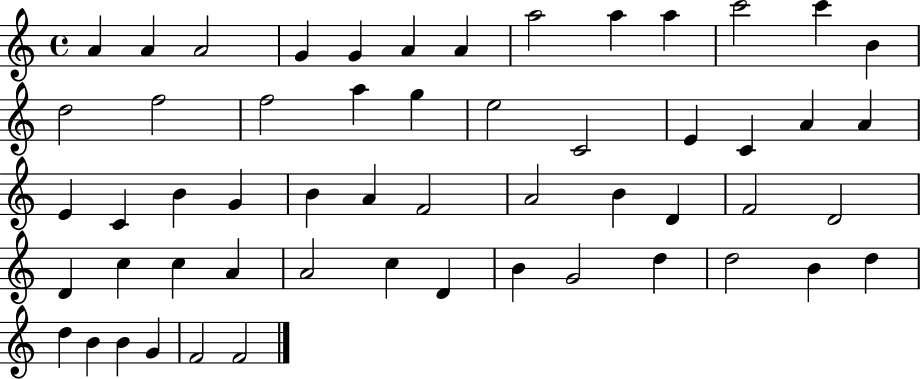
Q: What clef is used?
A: treble